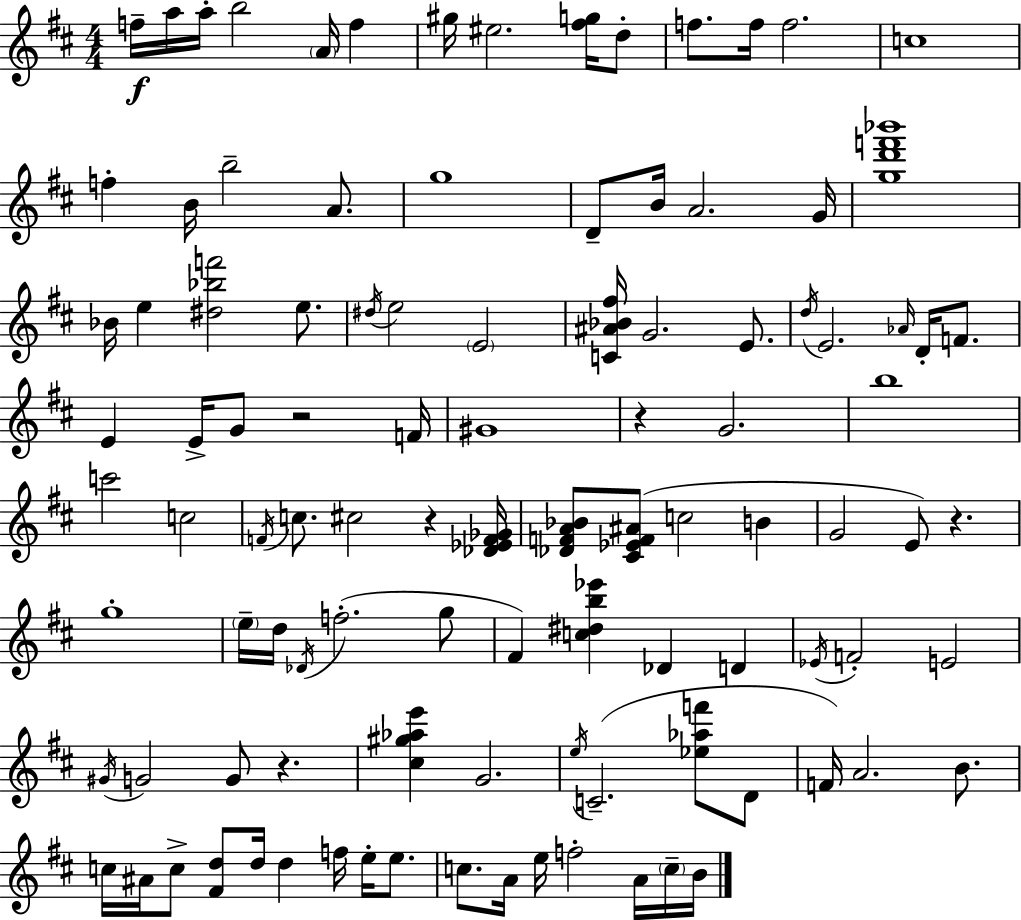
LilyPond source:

{
  \clef treble
  \numericTimeSignature
  \time 4/4
  \key d \major
  f''16--\f a''16 a''16-. b''2 \parenthesize a'16 f''4 | gis''16 eis''2. <fis'' g''>16 d''8-. | f''8. f''16 f''2. | c''1 | \break f''4-. b'16 b''2-- a'8. | g''1 | d'8-- b'16 a'2. g'16 | <g'' d''' f''' bes'''>1 | \break bes'16 e''4 <dis'' bes'' f'''>2 e''8. | \acciaccatura { dis''16 } e''2 \parenthesize e'2 | <c' ais' bes' fis''>16 g'2. e'8. | \acciaccatura { d''16 } e'2. \grace { aes'16 } d'16-. f'8. | \break e'4 e'16-> g'8 r2 f'16 | gis'1 | r4 g'2. | b''1 | \break c'''2 c''2 | \acciaccatura { f'16 } c''8. cis''2 r4 <des' ees' f' ges'>16 | <des' f' a' bes'>8 <cis' ees' f' ais'>8( c''2 b'4 | g'2 e'8) r4. | \break g''1-. | \parenthesize e''16-- d''16 \acciaccatura { des'16 }( f''2.-. g''8 | fis'4) <c'' dis'' b'' ees'''>4 des'4 d'4 | \acciaccatura { ees'16 } f'2-. e'2 | \break \acciaccatura { gis'16 } g'2 g'8 r4. | <cis'' gis'' aes'' e'''>4 g'2. | \acciaccatura { e''16 } c'2.--( <ees'' aes'' f'''>8 d'8 | f'16) a'2. b'8. | \break c''16 ais'16 c''8-> <fis' d''>8 d''16 d''4 f''16 e''16-. e''8. | c''8. a'16 e''16 f''2-. a'16 \parenthesize c''16-- b'16 | \bar "|."
}